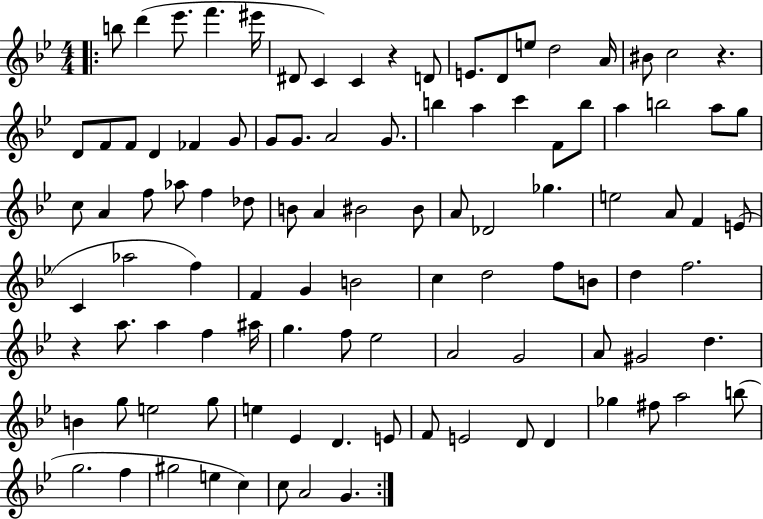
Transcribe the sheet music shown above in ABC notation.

X:1
T:
M:4/4
L:1/8
K:Bb
|: =b (d'2 e'3/2 f'3 ^e'/2 | ^D C2) C2 z2 =D | =E3/2 D =e d4 A/2 | ^B c4 z3 |
D F F D2 _F2 G | G G3/2 A4 G3/2 | =b2 a2 c'2 F =b | a2 =b4 a g |
c A2 f _a f2 _d | =B A2 ^B4 ^B | A _D4 _g3 | =e4 A F2 (=E |
C2 _a4 f2) | F2 G2 =B4 | c2 d4 f =B | d2 f6 |
z2 a3/2 a2 f2 ^a/2 | g3 f e4 | A4 G4 | A ^G4 d3 |
=B2 g =e4 g | =e2 _E2 D3 =E | F =E4 D D2 | _g2 ^f a4 (=b |
g6 f2 | ^g4 =e2 c2) | c A4 G3 :|